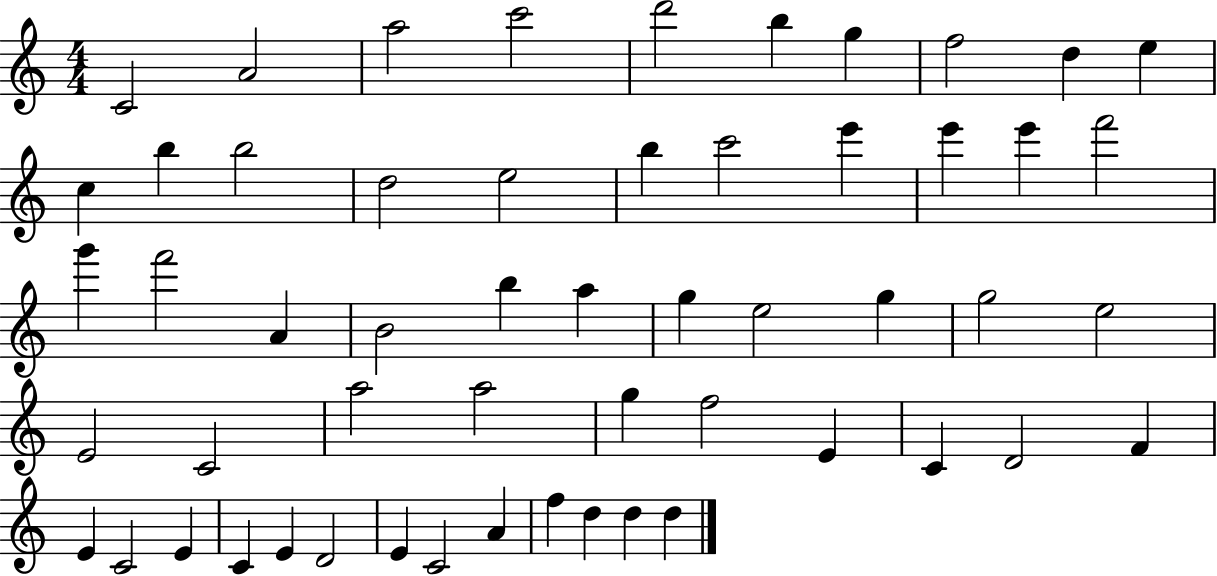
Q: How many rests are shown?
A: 0